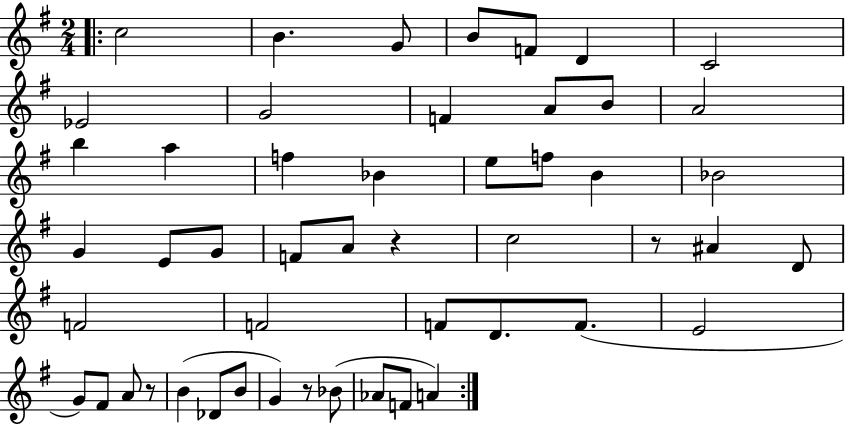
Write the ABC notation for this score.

X:1
T:
M:2/4
L:1/8
K:G
|: c4 | B3 G | B =F D2 | C4 |
_E4 | G4 | =F2 A B | A4 |
b2 a2 | =f2 _B2 | e =f B2 | _B4 |
G2 E G | =F A z2 | c4 | z ^A2 D |
=F4 | =F4 | =F D3/2 (=F3/2 | E4 |
G) F A z | (B2 _D B | G2) z (_B | _A =F =A2) :|